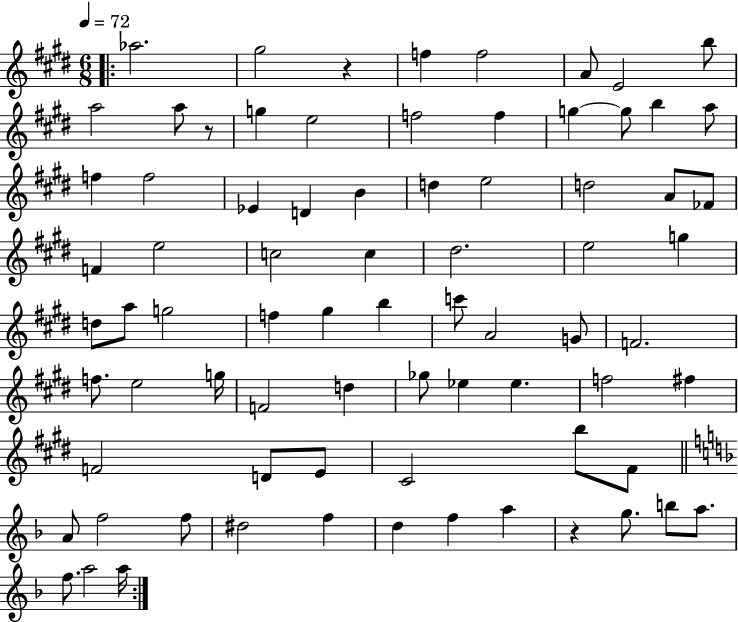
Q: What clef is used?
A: treble